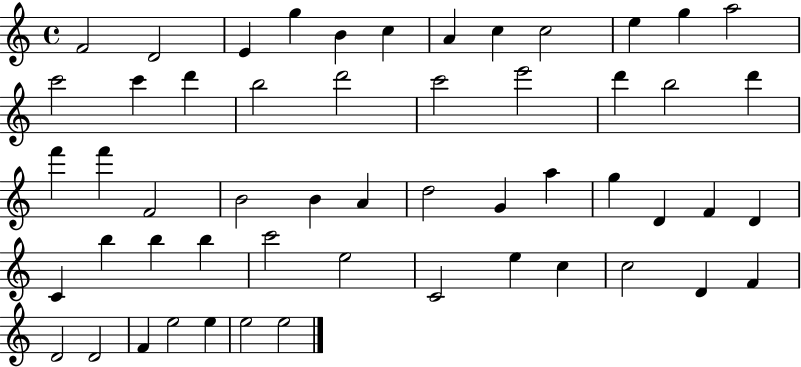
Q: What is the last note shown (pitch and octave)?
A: E5